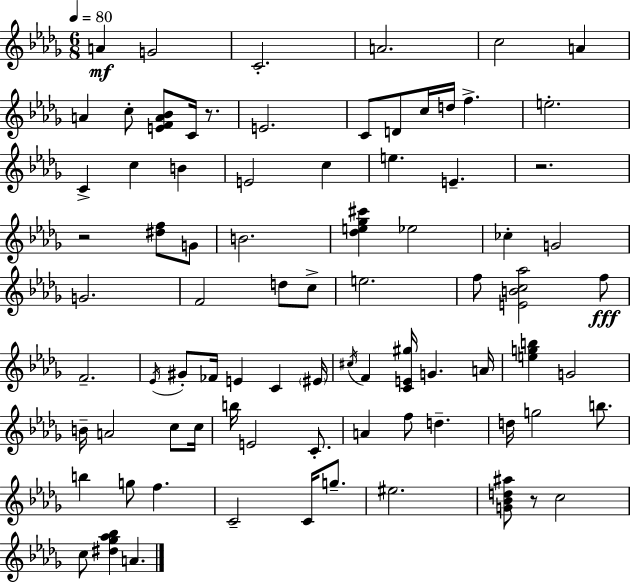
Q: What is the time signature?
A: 6/8